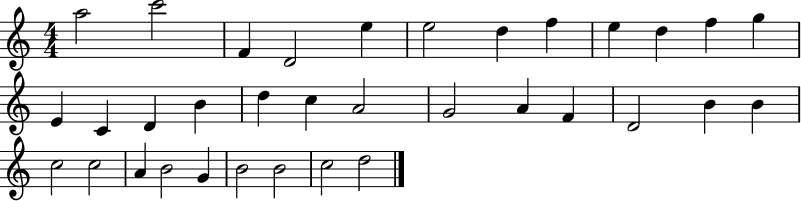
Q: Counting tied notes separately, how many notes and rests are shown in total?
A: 34